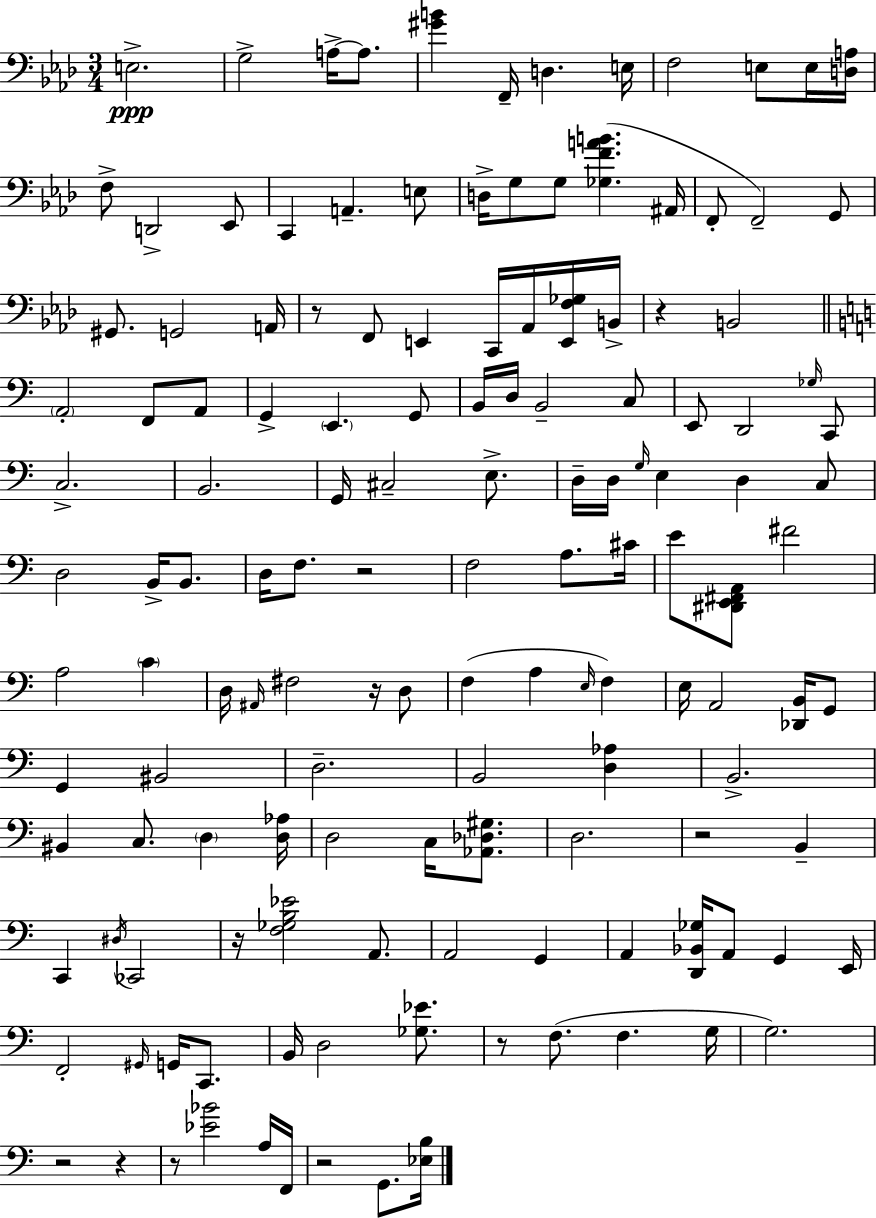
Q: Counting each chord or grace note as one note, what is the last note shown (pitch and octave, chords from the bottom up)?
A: [Eb3,B3]